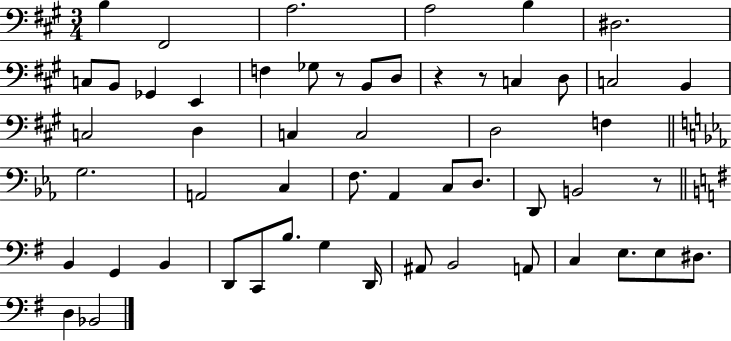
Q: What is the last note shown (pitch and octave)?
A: Bb2